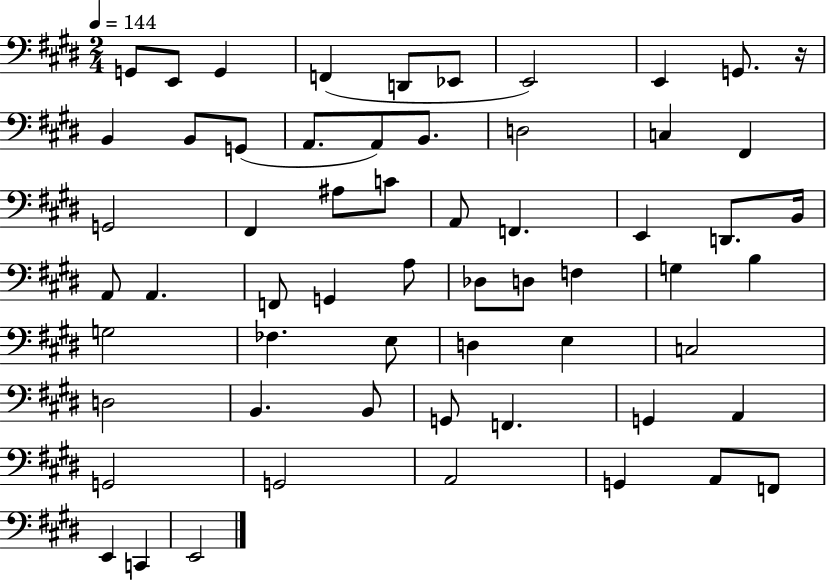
X:1
T:
M:2/4
L:1/8
Q:1/4=144
K:E clef=bass
=G,, E,, =G,,2 | (=F,,2 =D,, _E,, | E,,4) | E,,2 =G,,3/2 z/2 |
B,,2 B,, (=G,, | A,,3/2 A,,) B,,3/2 | =D,4 | =C,2 F,,2 |
=G,,4 | F,,2 ^A, =C | A,, =F,,3 | E,,2 =D,,3/2 B,,/2 |
A,, A,,3 | =F,, =G,,2 A, | _D, =D, =F,2 | =G,2 B,2 |
=G,4 | _F,3 E, | =D,2 E,2 | =C,4 |
=D,4 | B,,3 B,, | =G,, =F,,3 | =G,,2 A,,2 |
=G,,4 | =G,,4 | A,,4 | =G,,2 A,, =F,, |
E,,2 =C,,2 | E,,4 |]